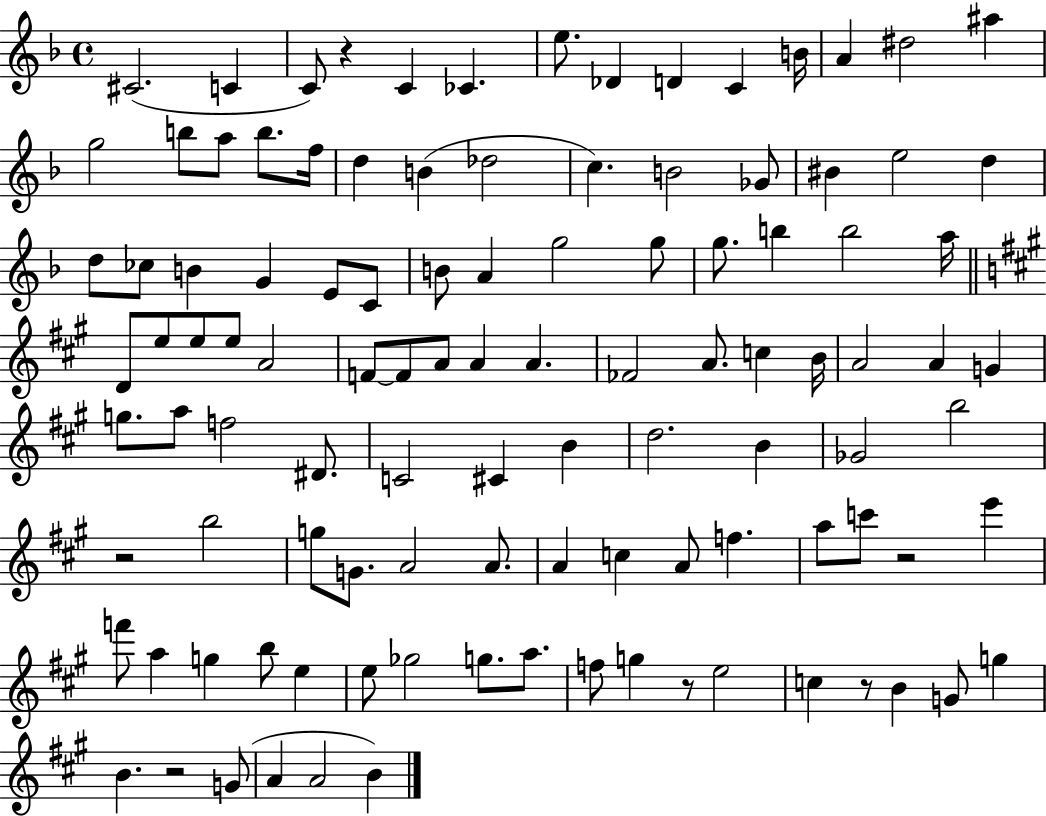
{
  \clef treble
  \time 4/4
  \defaultTimeSignature
  \key f \major
  cis'2.( c'4 | c'8) r4 c'4 ces'4. | e''8. des'4 d'4 c'4 b'16 | a'4 dis''2 ais''4 | \break g''2 b''8 a''8 b''8. f''16 | d''4 b'4( des''2 | c''4.) b'2 ges'8 | bis'4 e''2 d''4 | \break d''8 ces''8 b'4 g'4 e'8 c'8 | b'8 a'4 g''2 g''8 | g''8. b''4 b''2 a''16 | \bar "||" \break \key a \major d'8 e''8 e''8 e''8 a'2 | f'8~ f'8 a'8 a'4 a'4. | fes'2 a'8. c''4 b'16 | a'2 a'4 g'4 | \break g''8. a''8 f''2 dis'8. | c'2 cis'4 b'4 | d''2. b'4 | ges'2 b''2 | \break r2 b''2 | g''8 g'8. a'2 a'8. | a'4 c''4 a'8 f''4. | a''8 c'''8 r2 e'''4 | \break f'''8 a''4 g''4 b''8 e''4 | e''8 ges''2 g''8. a''8. | f''8 g''4 r8 e''2 | c''4 r8 b'4 g'8 g''4 | \break b'4. r2 g'8( | a'4 a'2 b'4) | \bar "|."
}